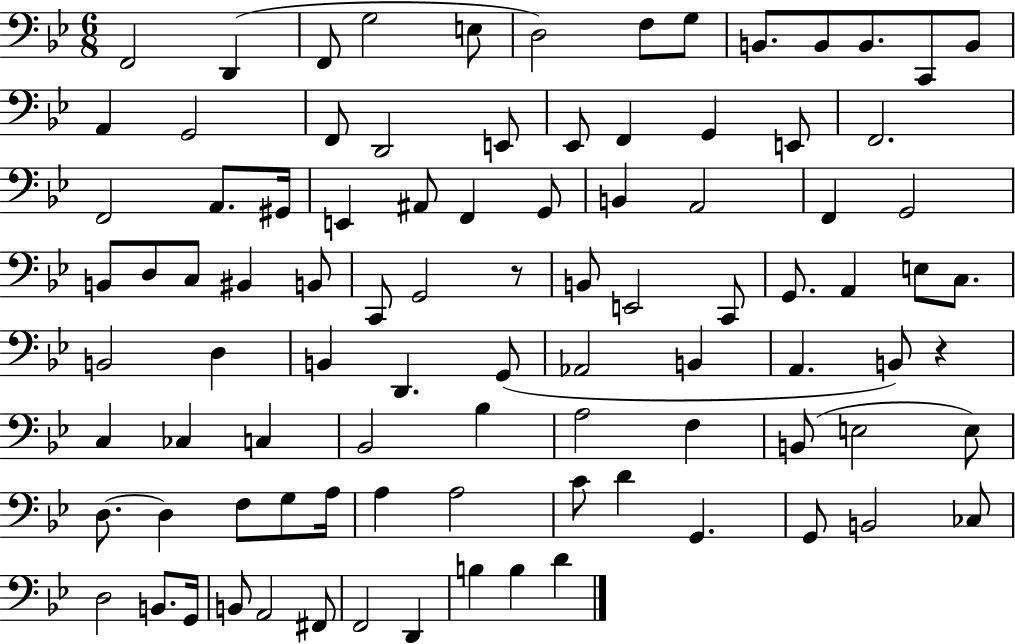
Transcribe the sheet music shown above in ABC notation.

X:1
T:
M:6/8
L:1/8
K:Bb clef=bass
F,,4 (D,,2 | F,, G,4 =E, | D,4) F, G, | =B,,3/2 =B,, =B,,3/2 C,, =B,, |
A,,2 G,,4 | F,, D,,4 =E,, | E,, F,,2 G,,2 =E,, | F,,6 |
F,,4 A,,3/2 ^G,,/2 | =E,,2 ^A,, F,,2 G,, | =B,,2 A,,4 | F,,2 G,,4 |
=B,, D, C, ^B,,2 =B,, | C,, G,,4 z | =B,, =E,,4 C,, | G,,3/2 A,,2 =E, C,3/2 |
=B,,4 D,2 | =B,,2 D,,3 (G,, | _A,,4 =B,,2 | A,,3 =B,,) z2 |
C,2 _C,2 =C,2 | B,,4 B,2 | A,4 F,2 | (=B,, =E,4 =E,) |
D,3/2- D,2 F, G, A,/2 | A,2 A,4 | C D2 G,,3 | G,, =B,,4 _C, |
D,4 =B,,3/2 G,,/2 | =B,, A,,4 ^F,, | F,,4 D,,2 | =B,2 =B,2 D2 |]